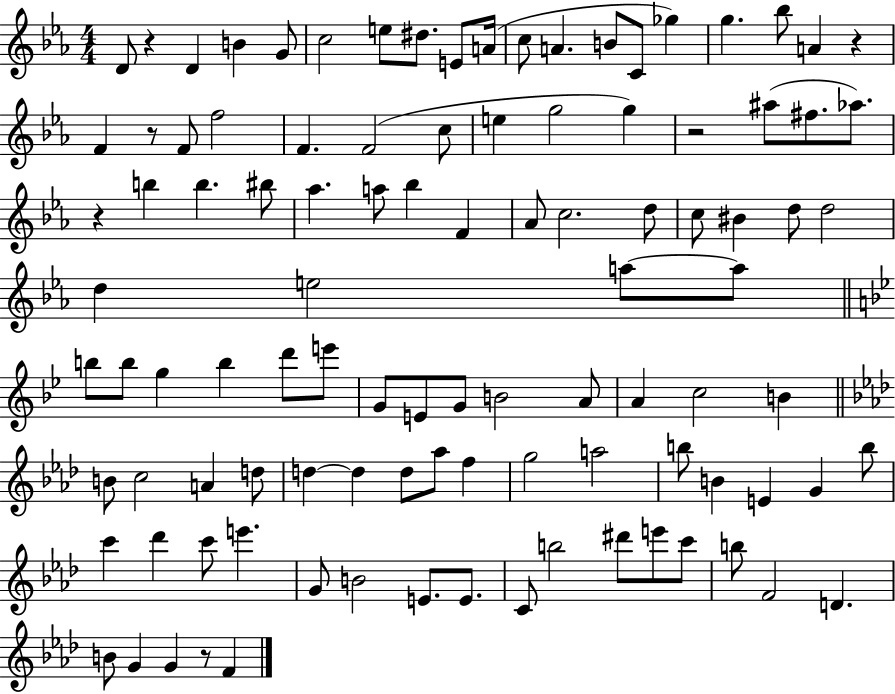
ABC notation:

X:1
T:
M:4/4
L:1/8
K:Eb
D z2 D2 =B2 G | c4 =e ^d3/2 =E (=A/2 | c =A3 =B C _g2) | g3 b =A2 z2 |
F2 z F f4 | F3 (F4 c | =e2 g4 g2) | z4 (^a ^f3/2 _a3/2) |
z2 =b2 =b3 ^b | a3 =a b2 F2 | A c6 d | c ^B2 d d4 |
d2 =e4 =a- =a ||
K:Gm
=b =b g2 =b2 d' =e' | G =E G =B4 A | A2 c4 =B2 ||
K:Ab
=B c4 =A2 =d | =d2- =d2 =d a f2 | g4 =a4 | =b =B2 =E2 G2 =b |
c'2 d'2 c' =e'3 | G =B4 =E3/2 =E3/2 | C =b4 ^d' =e' c' | =b F4 =D3 |
=B G2 G2 z F2 |]